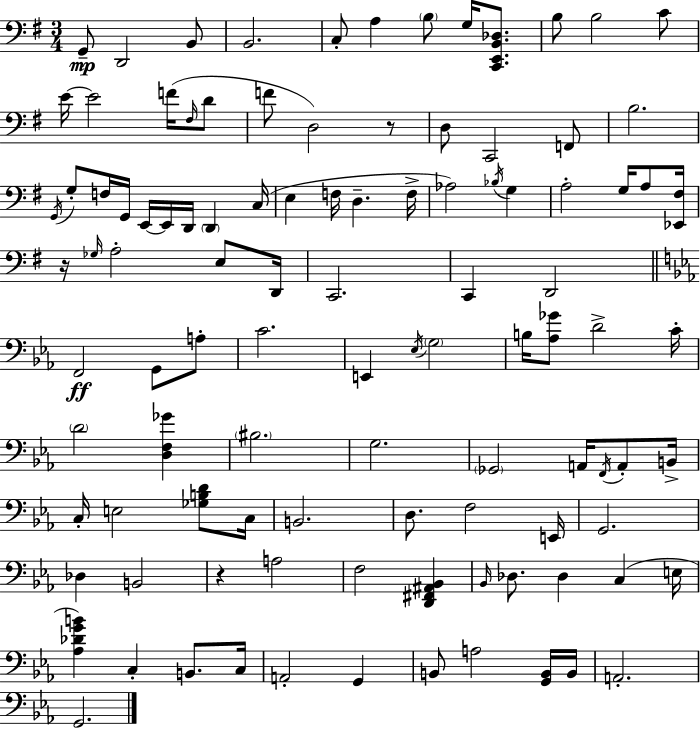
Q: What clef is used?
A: bass